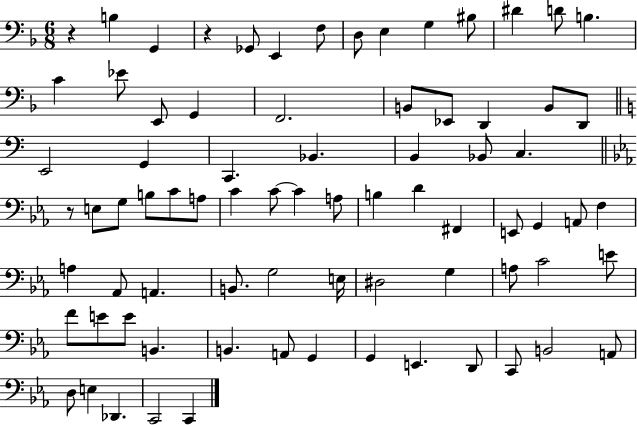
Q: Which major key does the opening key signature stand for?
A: F major